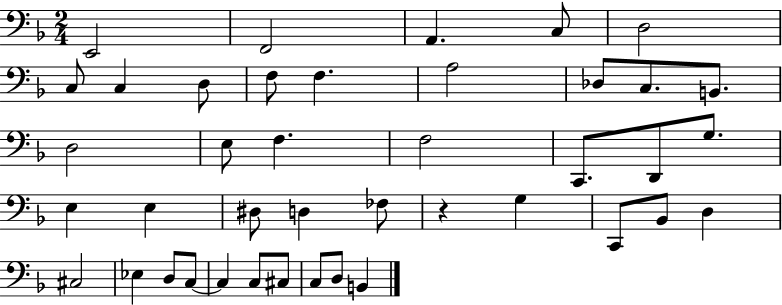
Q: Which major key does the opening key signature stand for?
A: F major